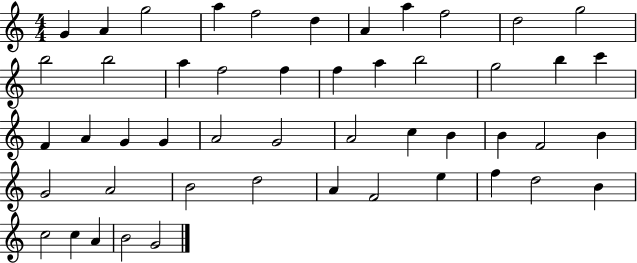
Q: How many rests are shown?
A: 0